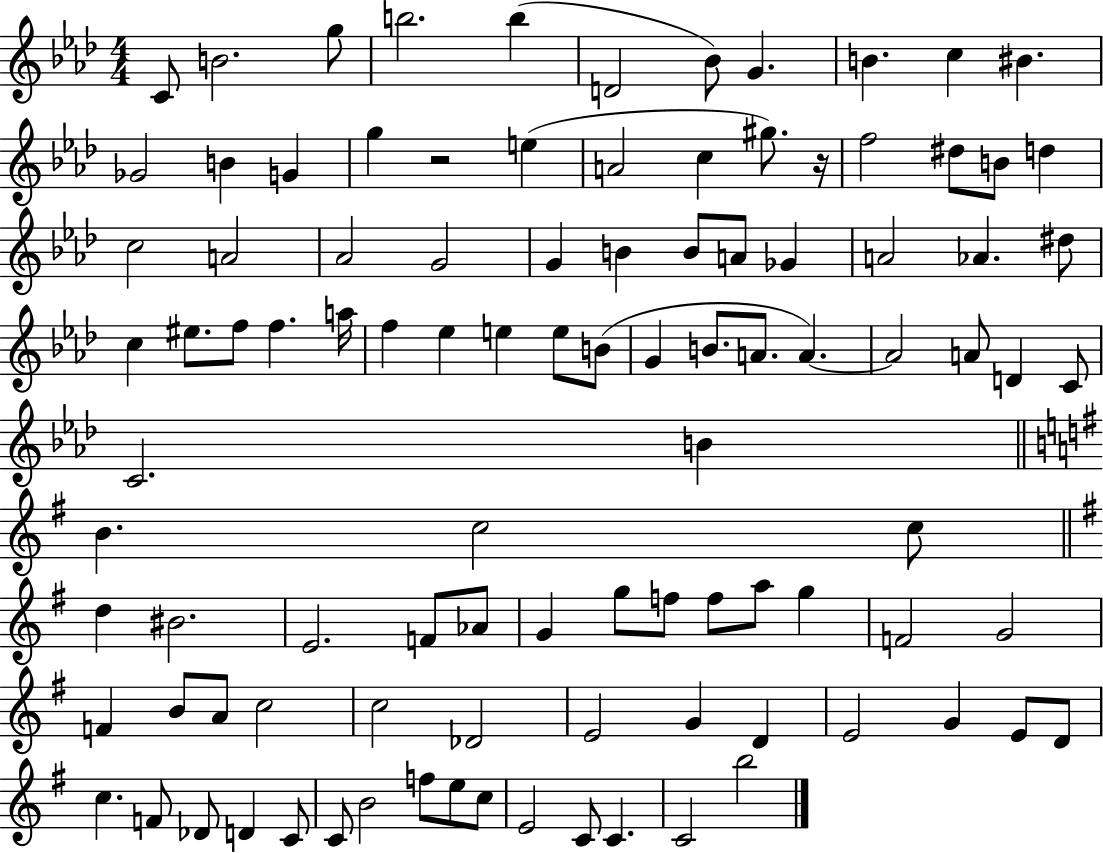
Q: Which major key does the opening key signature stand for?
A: Ab major